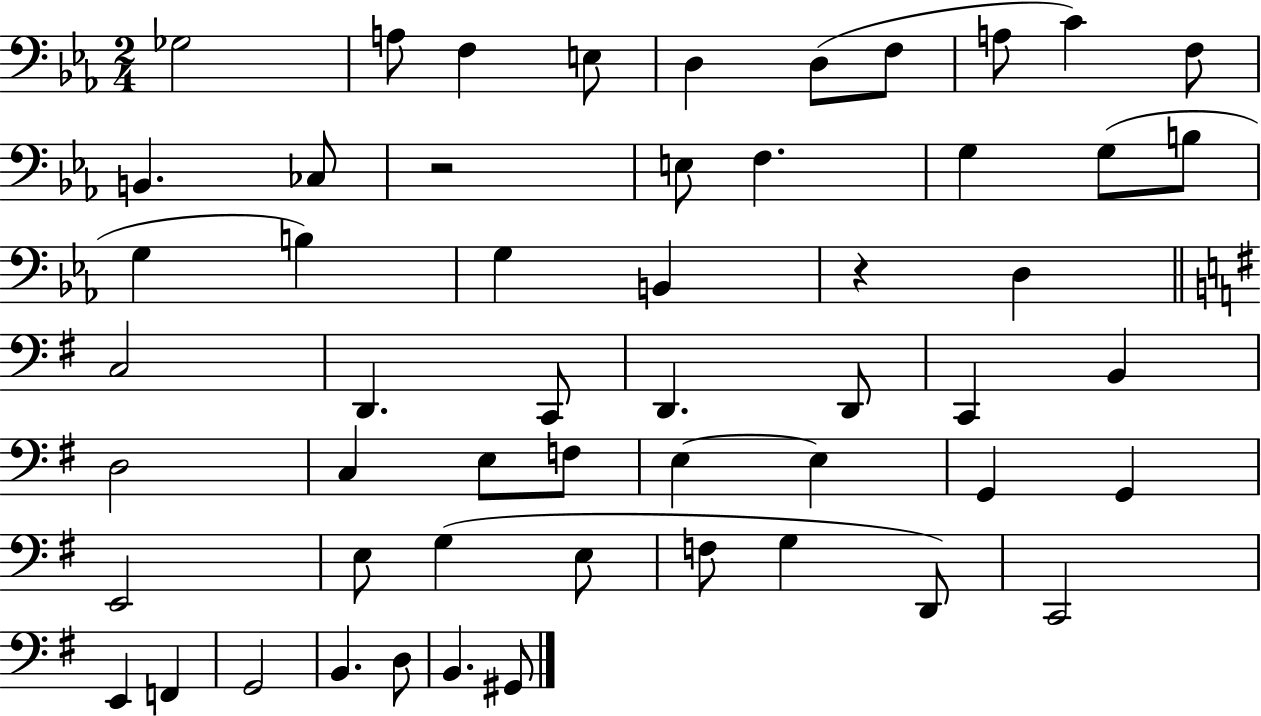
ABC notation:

X:1
T:
M:2/4
L:1/8
K:Eb clef=bass
_G,4 | =A, F,2 =E, | D,2 (D, F, | =A, C2) F, |
=B,,3 _C, | z4 | =E, F,3 | G,2 (G, =B, |
G,2 =B,2) | G,2 =B,,2 | z2 D,2 ||
K:Em clef=bass
C,4 | D,,3 C,, | D,,3 D,, | C,,2 B,,2 |
D,4 | C,2 E, =F, | E,2- E,2 | G,,2 G,,2 |
E,,4 | E, (G,2 E, | =F, G,2 D,,) | C,,4 |
E,,2 =F,,2 | G,,4 | B,,3 D, | B,,3 ^G,, |]